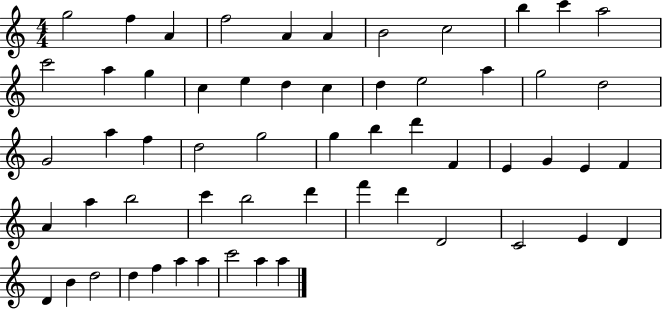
X:1
T:
M:4/4
L:1/8
K:C
g4 f2 A2 | f4 A2 A2 | B4 c4 | b2 c'2 a4 |
c'4 a2 g2 | c2 e2 d2 c2 | d2 e4 a2 | g4 d4 |
G4 a2 f2 | d4 g4 | g2 b2 d'2 F2 | E2 G2 E2 F2 |
A2 a2 b4 | c'2 b4 d'2 | f'2 d'2 D4 | C4 E2 D2 |
D2 B2 d4 | d2 f2 a2 a2 | c'4 a2 a2 |]